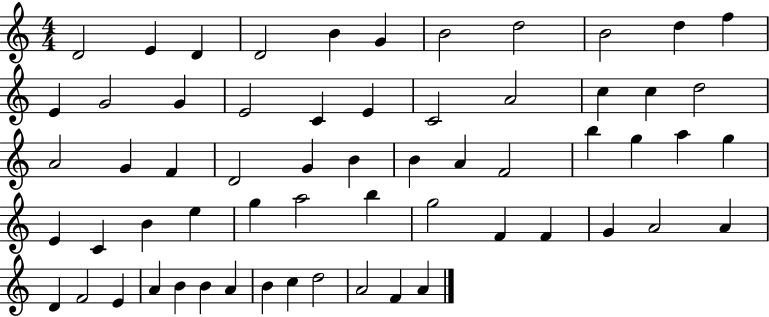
X:1
T:
M:4/4
L:1/8
K:C
D4 E2 D2 | D4 B2 G2 | B4 d4 | B4 d2 f2 |
E2 G4 G2 | E4 C2 E2 | C4 A4 | c2 c2 d4 |
A4 G2 F2 | D4 G2 B2 | B2 A2 F4 | b2 g2 a2 g2 |
E2 C2 B2 e2 | g2 a4 b2 | g4 F2 F2 | G2 A4 A2 |
D2 F4 E2 | A2 B2 B2 A2 | B2 c2 d4 | A4 F2 A2 |]